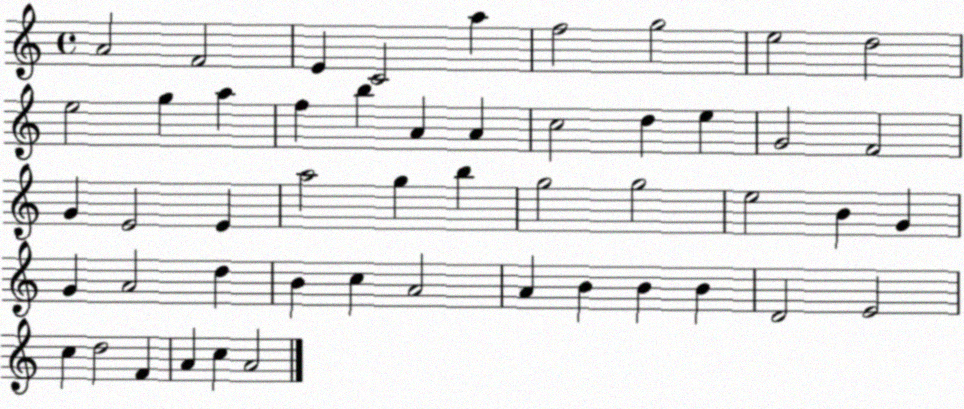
X:1
T:
M:C
L:1/8
K:C
A4 F4 | E2 C4 a2 | f4 g4 | e4 d4 |
e4 g2 a2 | f2 b2 A2 A2 | c4 d2 e2 | G4 F4 |
G2 E4 E2 | a4 g2 b2 | g4 g4 | e4 B2 G2 |
G2 A4 d2 | B2 c2 A4 | A2 B2 B2 B2 | D4 E4 |
c2 d4 F2 | A2 c2 A4 |]